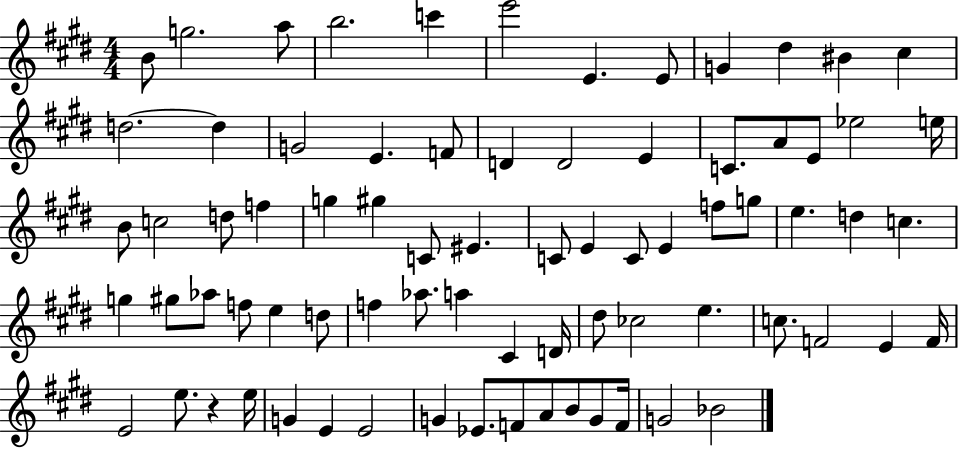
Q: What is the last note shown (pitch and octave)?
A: Bb4